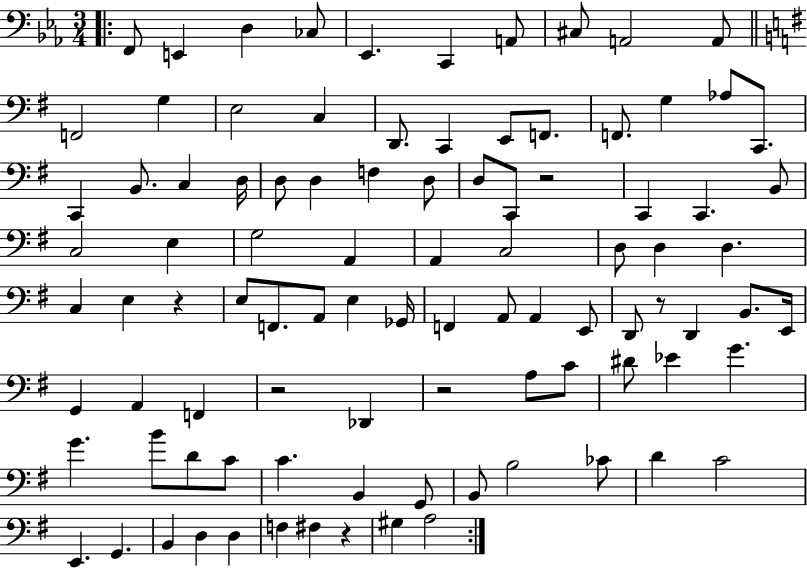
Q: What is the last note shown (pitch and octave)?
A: A3